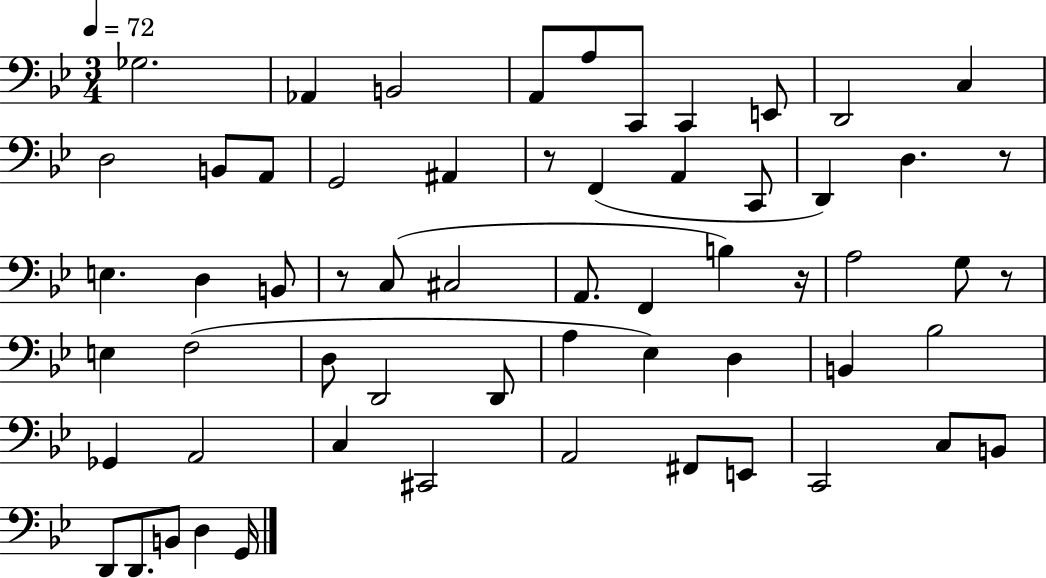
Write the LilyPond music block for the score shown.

{
  \clef bass
  \numericTimeSignature
  \time 3/4
  \key bes \major
  \tempo 4 = 72
  ges2. | aes,4 b,2 | a,8 a8 c,8 c,4 e,8 | d,2 c4 | \break d2 b,8 a,8 | g,2 ais,4 | r8 f,4( a,4 c,8 | d,4) d4. r8 | \break e4. d4 b,8 | r8 c8( cis2 | a,8. f,4 b4) r16 | a2 g8 r8 | \break e4 f2( | d8 d,2 d,8 | a4 ees4) d4 | b,4 bes2 | \break ges,4 a,2 | c4 cis,2 | a,2 fis,8 e,8 | c,2 c8 b,8 | \break d,8 d,8. b,8 d4 g,16 | \bar "|."
}